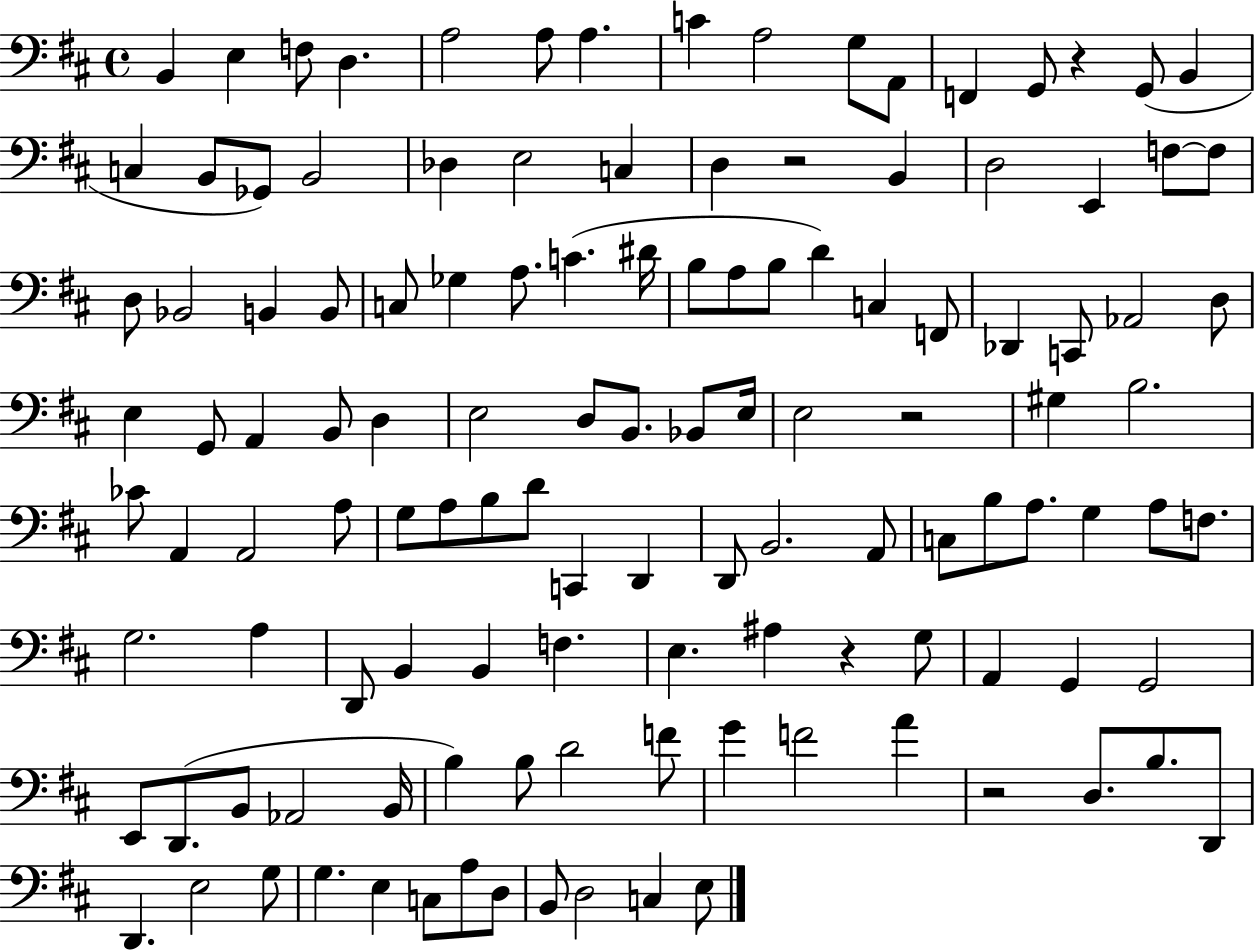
{
  \clef bass
  \time 4/4
  \defaultTimeSignature
  \key d \major
  b,4 e4 f8 d4. | a2 a8 a4. | c'4 a2 g8 a,8 | f,4 g,8 r4 g,8( b,4 | \break c4 b,8 ges,8) b,2 | des4 e2 c4 | d4 r2 b,4 | d2 e,4 f8~ f8 | \break d8 bes,2 b,4 b,8 | c8 ges4 a8. c'4.( dis'16 | b8 a8 b8 d'4) c4 f,8 | des,4 c,8 aes,2 d8 | \break e4 g,8 a,4 b,8 d4 | e2 d8 b,8. bes,8 e16 | e2 r2 | gis4 b2. | \break ces'8 a,4 a,2 a8 | g8 a8 b8 d'8 c,4 d,4 | d,8 b,2. a,8 | c8 b8 a8. g4 a8 f8. | \break g2. a4 | d,8 b,4 b,4 f4. | e4. ais4 r4 g8 | a,4 g,4 g,2 | \break e,8 d,8.( b,8 aes,2 b,16 | b4) b8 d'2 f'8 | g'4 f'2 a'4 | r2 d8. b8. d,8 | \break d,4. e2 g8 | g4. e4 c8 a8 d8 | b,8 d2 c4 e8 | \bar "|."
}